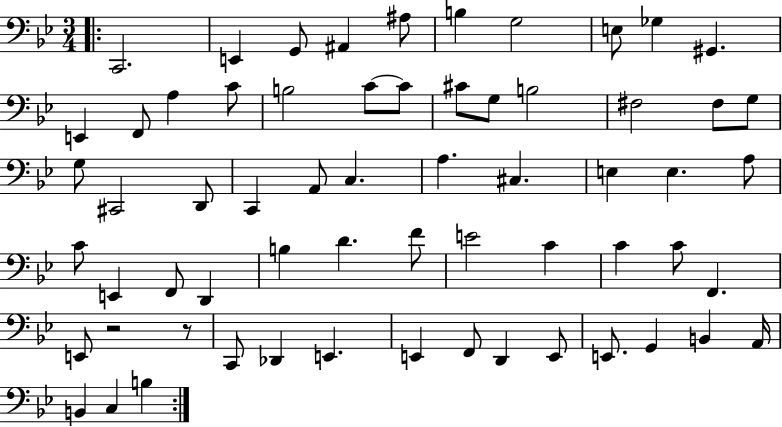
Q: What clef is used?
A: bass